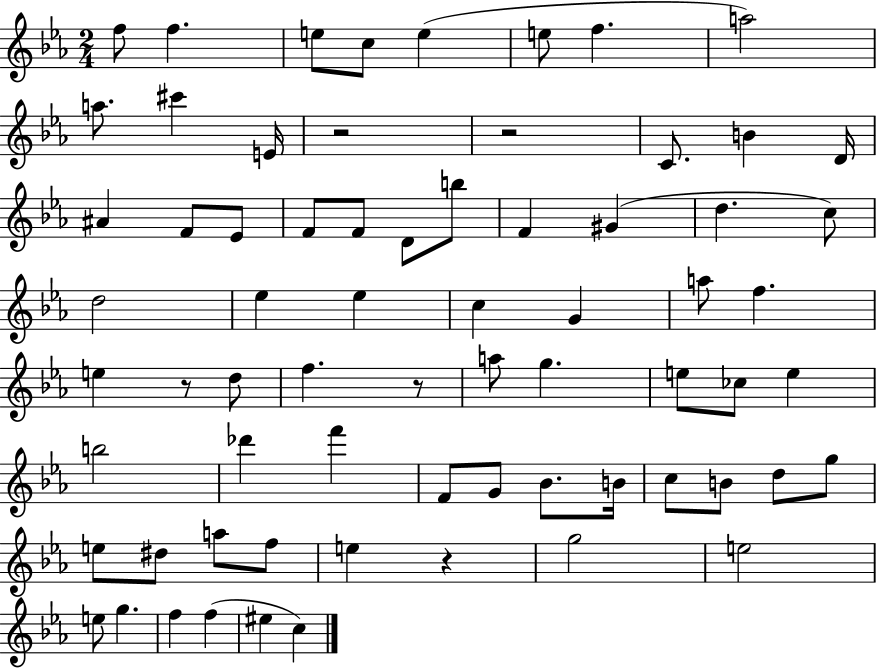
F5/e F5/q. E5/e C5/e E5/q E5/e F5/q. A5/h A5/e. C#6/q E4/s R/h R/h C4/e. B4/q D4/s A#4/q F4/e Eb4/e F4/e F4/e D4/e B5/e F4/q G#4/q D5/q. C5/e D5/h Eb5/q Eb5/q C5/q G4/q A5/e F5/q. E5/q R/e D5/e F5/q. R/e A5/e G5/q. E5/e Cb5/e E5/q B5/h Db6/q F6/q F4/e G4/e Bb4/e. B4/s C5/e B4/e D5/e G5/e E5/e D#5/e A5/e F5/e E5/q R/q G5/h E5/h E5/e G5/q. F5/q F5/q E#5/q C5/q